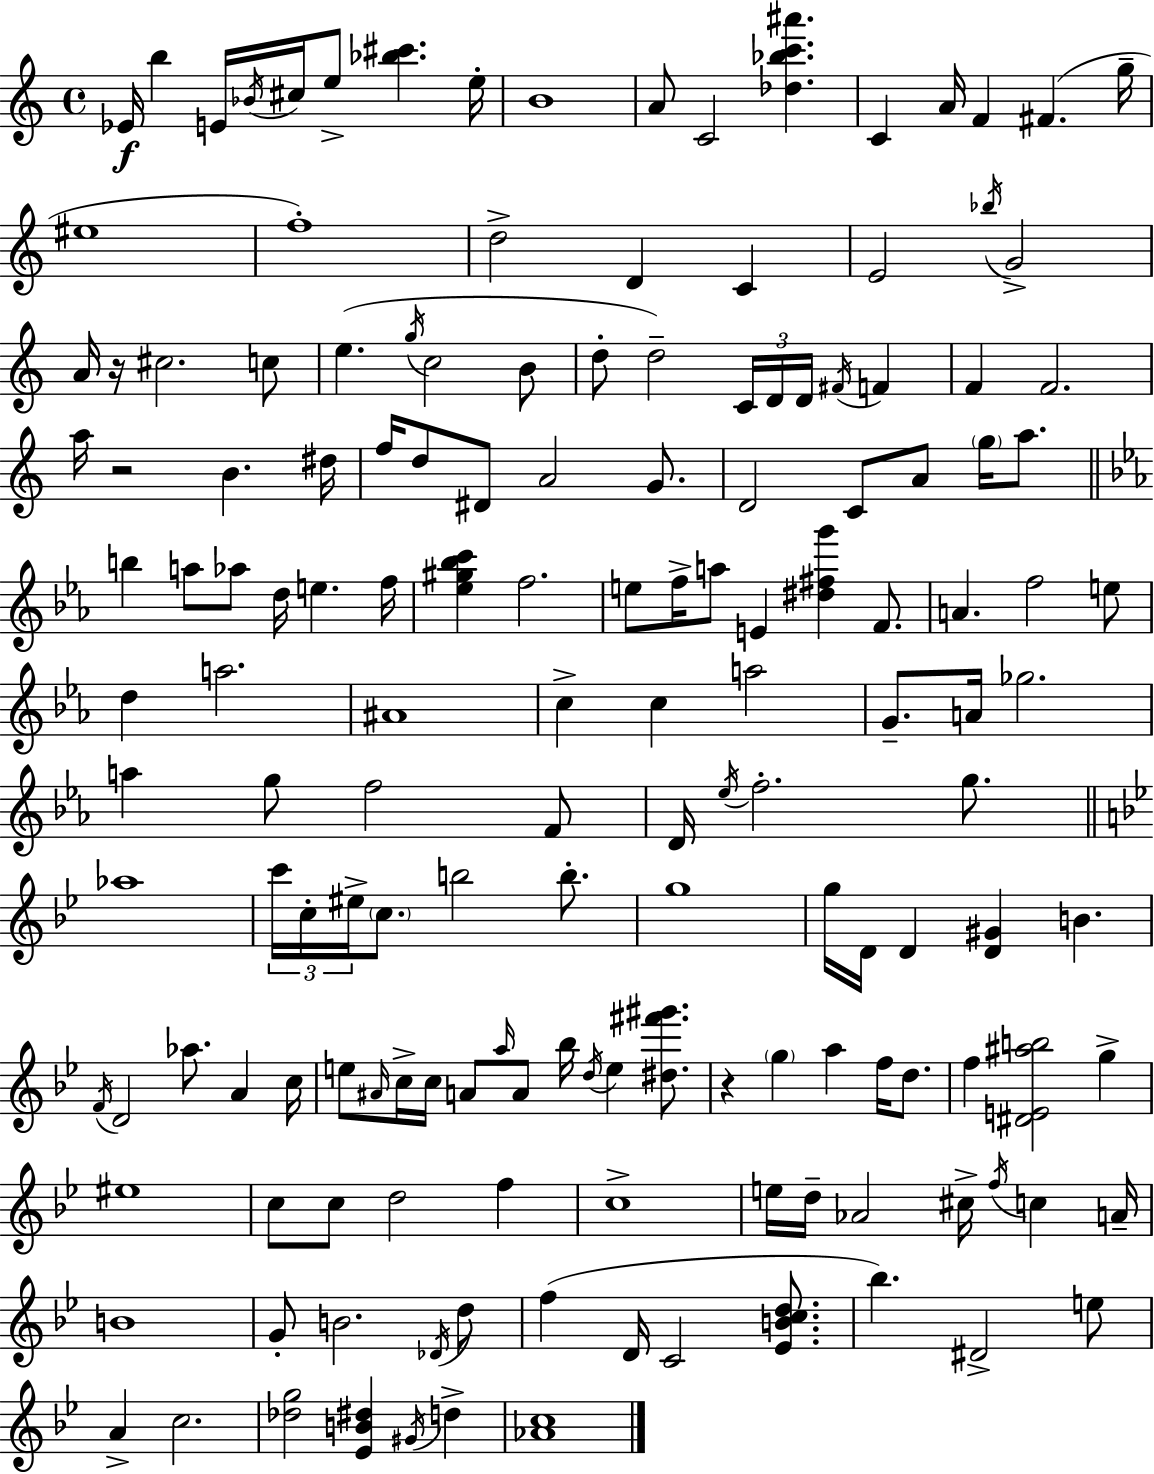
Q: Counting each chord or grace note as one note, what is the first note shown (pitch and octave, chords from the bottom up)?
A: Eb4